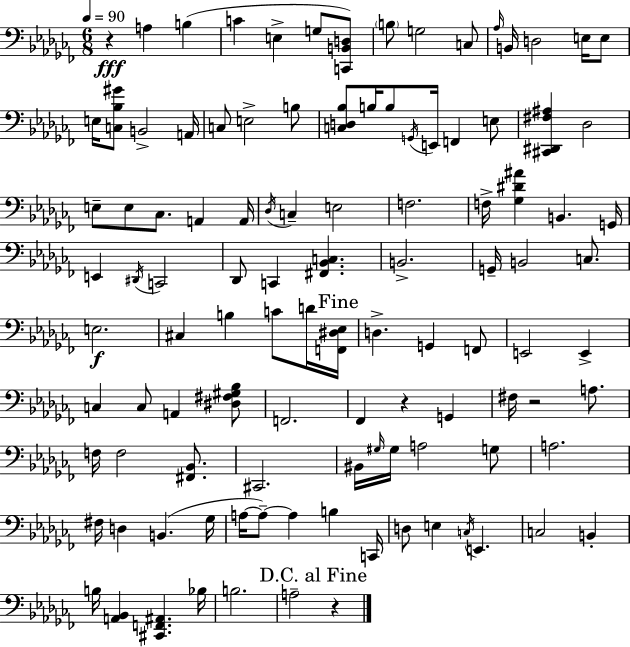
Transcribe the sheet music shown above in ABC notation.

X:1
T:
M:6/8
L:1/8
Q:1/4=90
K:Abm clef=bass
!fff!z2 =A,2 (=B,2 | =C2 !accent!=E,2 =G, [=C,,=B,,=D,]) | =B, =G,4 =C, | {A,/2} =B,,/2 =D,4 =E,/2 =E, |
=E,/2 [=C,B,^G] !accent!=B,,4 =A,,/2 | =C, !accent!=E,4 =B, | [=C,=D,B,] =B,/2 =B, {/=G,,/2} =E,,/2 =F,,2 =E, | [^C,,^D,,^F,^A,]2 _D,4 |
!tenuto!=E, =E, C,3/2 =A,,2 =A,,/2 | {/D,/2} !tenuto!=C,2 =E,4 | =F,6 | !accent!=F,/2 [G,^D^A]2 =B,,3 =G,,/2 |
=E,,2 {/^D,,/2} =C,,4 | D,, =C,,2 [^F,,B,,=C,]3 | !accent!=B,,6 | !tenuto!=G,,/2 =B,,4 =C,3/2 |
!f!=E,6 | ^C,2 =B,2 =C =D/2 [=F,,^D,E,]/2 "^Fine"| !accent!=D,3 =G,,2 =F,, | =E,,4 !accent!=E,,2 |
=C,2 =C, =A,,2 [^D,^F,^G,B,] | =F,,6 | F,,2 z2 =G,,2 | ^F,/2 z4 =A,3/2 |
=F,/2 =F,4 [^F,,B,,]3/2 | ^C,,6 | ^B,,/2 {^G,/2} ^G,/2 =A,4 =G, | =A,6 |
^F,/2 =D,2 (=B,,3 G,/2 | =A,/2- !tenuto!=A,-) =A,2 =B,2 =C,,/2 | =D, =E,2 {/=C,/2} =E,,3 | =C,4 .=B,,2 |
=B,/2 [=A,,_B,,]2 [^C,,=F,,^A,,]3 _B,/2 | =B,6 | !tenuto!=A,4 z2 "^D.C. al Fine"|]